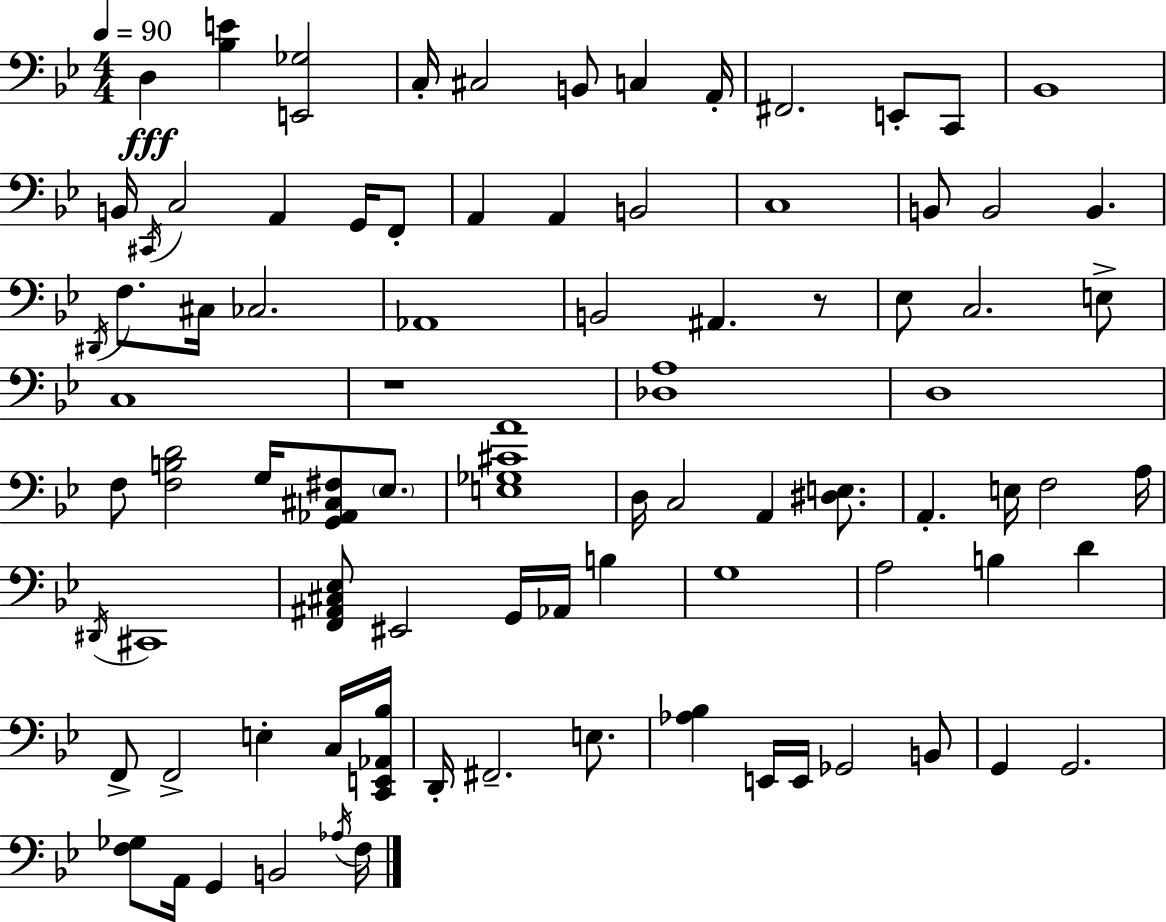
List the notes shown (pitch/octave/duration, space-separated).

D3/q [Bb3,E4]/q [E2,Gb3]/h C3/s C#3/h B2/e C3/q A2/s F#2/h. E2/e C2/e Bb2/w B2/s {C#2/s} C3/h A2/q G2/s F2/e A2/q A2/q B2/h C3/w B2/e B2/h B2/q. {D#2/s} F3/e. C#3/s Cb3/h. Ab2/w B2/h A#2/q. R/e Eb3/e C3/h. E3/e C3/w R/w [Db3,A3]/w D3/w F3/e [F3,B3,D4]/h G3/s [G2,Ab2,C#3,F#3]/e Eb3/e. [E3,Gb3,C#4,A4]/w D3/s C3/h A2/q [D#3,E3]/e. A2/q. E3/s F3/h A3/s {D#2/s} C#2/w [F2,A#2,C#3,Eb3]/e E#2/h G2/s Ab2/s B3/q G3/w A3/h B3/q D4/q F2/e F2/h E3/q C3/s [C2,E2,Ab2,Bb3]/s D2/s F#2/h. E3/e. [Ab3,Bb3]/q E2/s E2/s Gb2/h B2/e G2/q G2/h. [F3,Gb3]/e A2/s G2/q B2/h {Ab3/s} F3/s